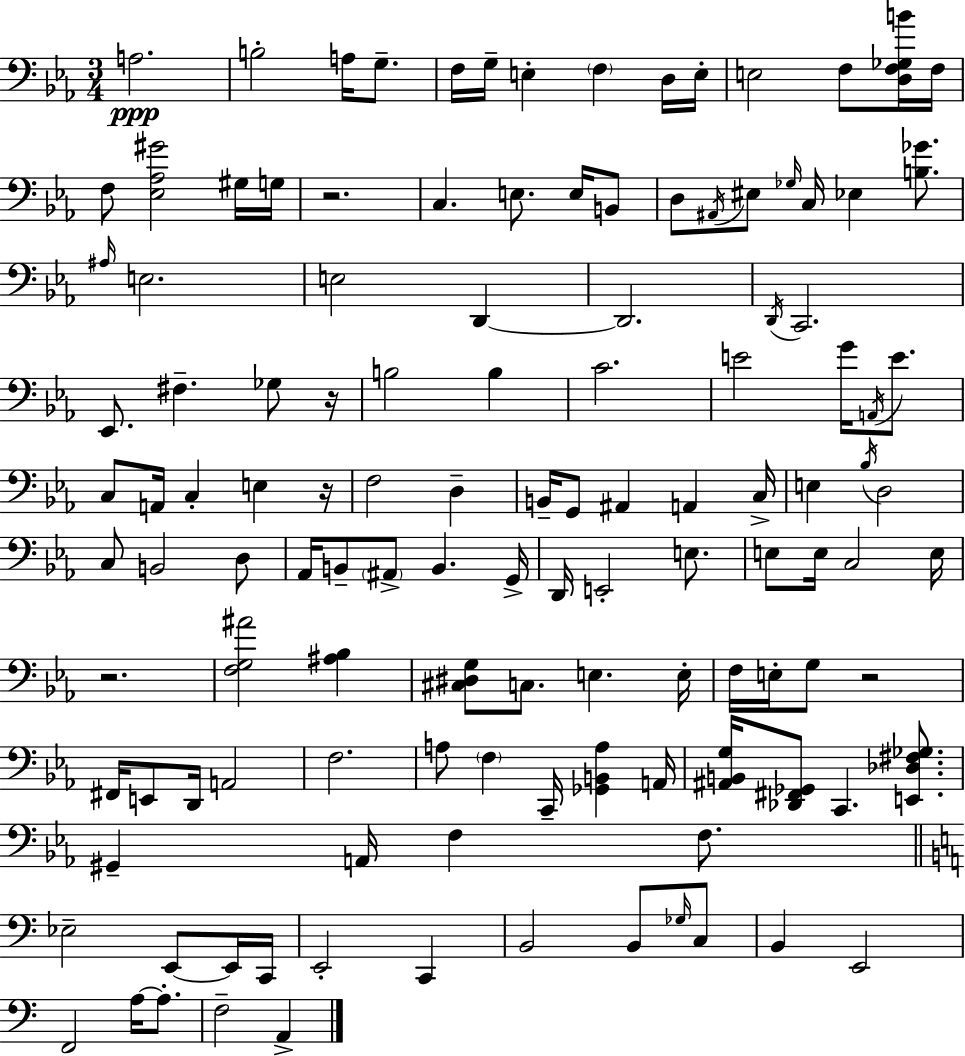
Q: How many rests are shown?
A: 5